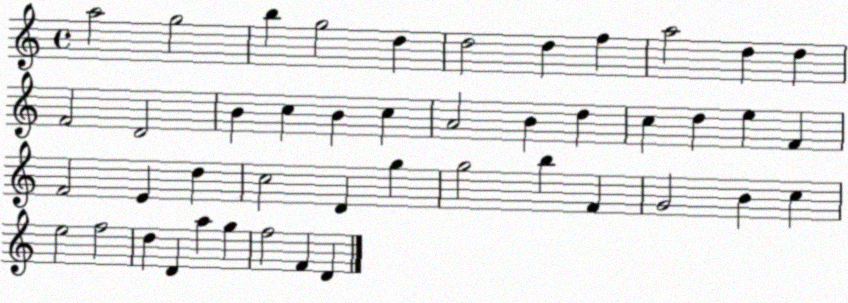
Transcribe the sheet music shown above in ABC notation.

X:1
T:
M:C
L:1/8
K:C
a4 g4 | b2 g4 d2 | d4 d2 f2 | a4 d2 d2 |
F4 D4 | B2 c2 B2 c2 | A4 B2 d2 | c2 d2 e2 F2 |
F4 E2 d2 | c4 D2 g2 | g4 b2 F2 | G4 B2 c2 |
e4 f4 | d2 D2 a2 g2 | f4 F2 D2 |]